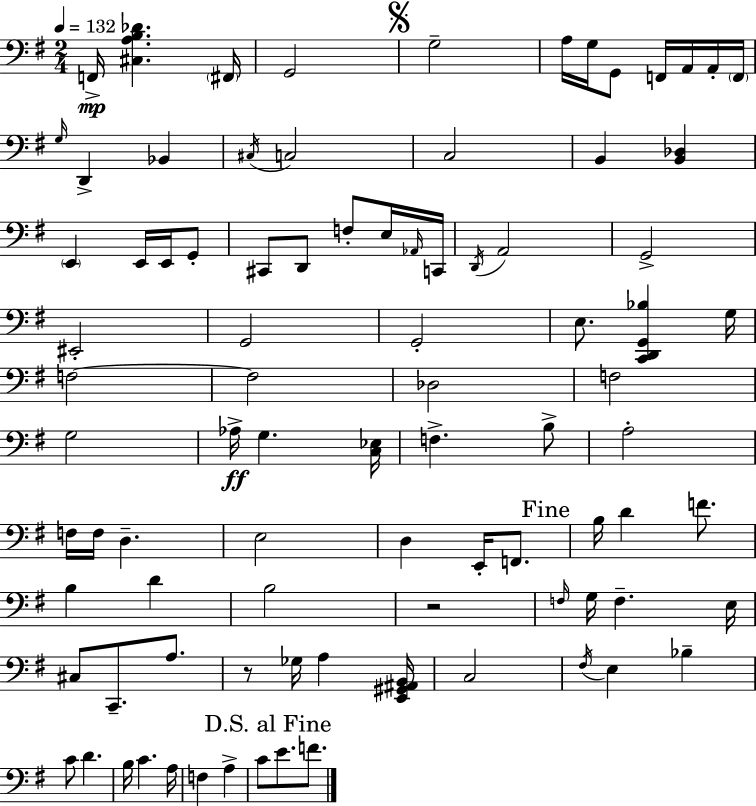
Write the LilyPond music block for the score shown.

{
  \clef bass
  \numericTimeSignature
  \time 2/4
  \key e \minor
  \tempo 4 = 132
  f,16->\mp <cis a b des'>4. \parenthesize fis,16 | g,2 | \mark \markup { \musicglyph "scripts.segno" } g2-- | a16 g16 g,8 f,16 a,16 a,16-. \parenthesize f,16 | \break \grace { g16 } d,4-> bes,4 | \acciaccatura { cis16 } c2 | c2 | b,4 <b, des>4 | \break \parenthesize e,4 e,16 e,16 g,8-. | cis,8 d,8 f8-. e16 \grace { aes,16 } c,16 | \acciaccatura { d,16 } a,2 | g,2-> | \break eis,2-. | g,2 | g,2-. | e8. <c, d, g, bes>4 g16 | \break f2~ | f2 | des2 | f2 | \break g2 | aes16->\ff g4. <c ees>16 | f4.-> b8-> | a2-. | \break f16 f16 d4.-- | e2 | d4 e,16-. f,8. | \once \override Score.RehearsalMark.break-visibility = #begin-of-line-invisible \once \override Score.RehearsalMark.self-alignment-X = #RIGHT \mark "Fine" b16 d'4 f'8. | \break b4 d'4 | b2 | r2 | \grace { f16 } g16 f4.-- e16 | \break cis8 c,8.-- a8. | r8 ges16 a4 <e, gis, ais, b,>16 | c2 | \acciaccatura { fis16 } e4 bes4-- | \break c'8 d'4. | b16 c'4. a16 | f4 a4-> | c'8 e'8. f'8. | \break \once \override Score.RehearsalMark.break-visibility = #begin-of-line-invisible \once \override Score.RehearsalMark.self-alignment-X = #RIGHT \mark "D.S. al Fine" \bar "|."
}